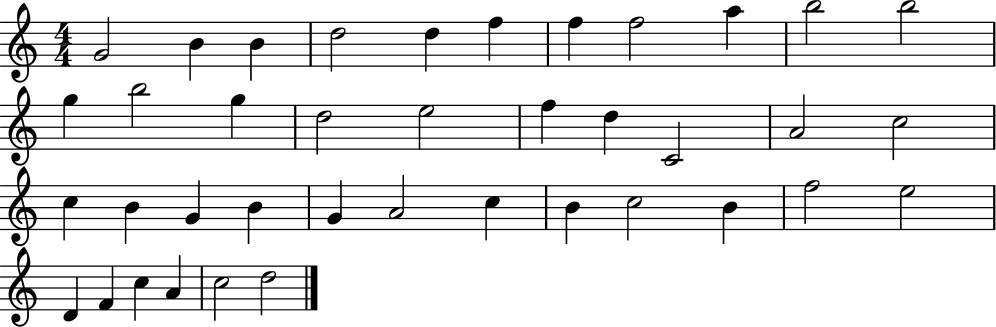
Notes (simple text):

G4/h B4/q B4/q D5/h D5/q F5/q F5/q F5/h A5/q B5/h B5/h G5/q B5/h G5/q D5/h E5/h F5/q D5/q C4/h A4/h C5/h C5/q B4/q G4/q B4/q G4/q A4/h C5/q B4/q C5/h B4/q F5/h E5/h D4/q F4/q C5/q A4/q C5/h D5/h